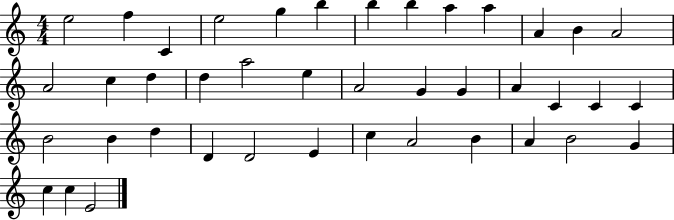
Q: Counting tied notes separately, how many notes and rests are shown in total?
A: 41